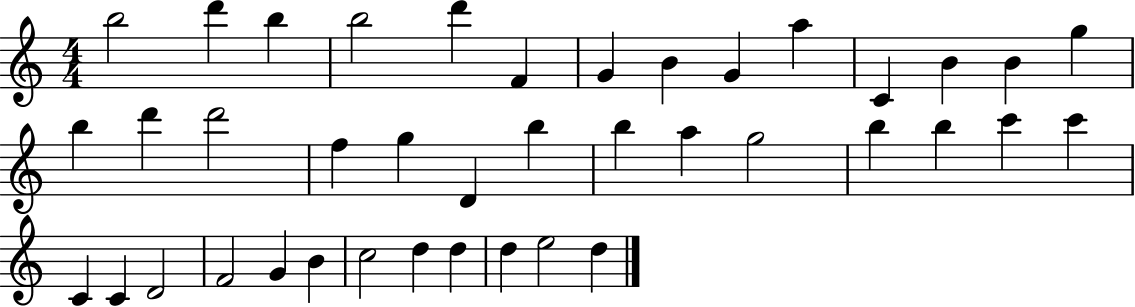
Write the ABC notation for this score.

X:1
T:
M:4/4
L:1/8
K:C
b4 d'2 b2 | b4 d'2 F2 | G2 B2 G2 a2 | C2 B2 B2 g2 |
b2 d'2 d'4 | f2 g2 D2 b2 | b2 a2 g4 | b2 b2 c'2 c'2 |
C2 C2 D4 | F4 G2 B2 | c4 d2 d2 | d2 e4 d2 |]